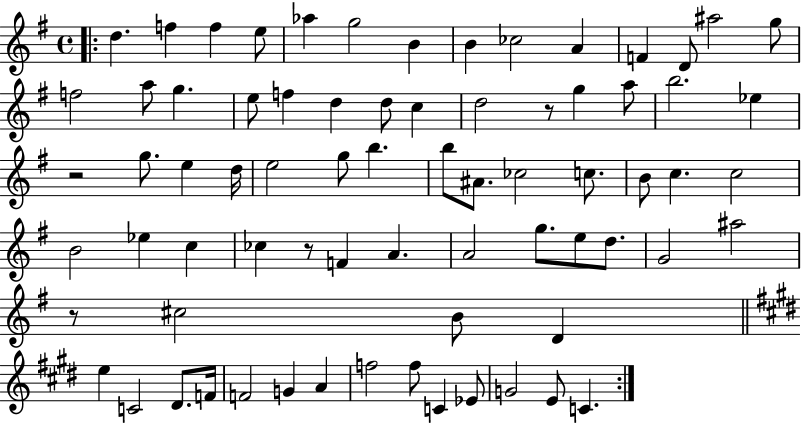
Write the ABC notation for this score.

X:1
T:
M:C
L:1/8
K:G
|: d3 =f2 =f2 e | _a2 g4 B2 | B2 _c4 A2 | =F2 D ^a4 g |
=f4 a g3 | e =f2 d2 d c2 | d4 z g2 a | b6 _e2 |
z4 g3/2 e2 d/2 | e4 g b3 | b ^A3/2 _c4 =c3/2 | B c3 c4 |
B4 _e2 c2 | _c2 z =F2 A3 | A4 g3/2 e d3/2 | G4 ^a4 |
z ^c4 B D2 ||
K:E
e2 =C4 D3/2 =F/2 | =F4 =G2 A2 | =f4 =f =C2 _E | =G4 E =C3 :|